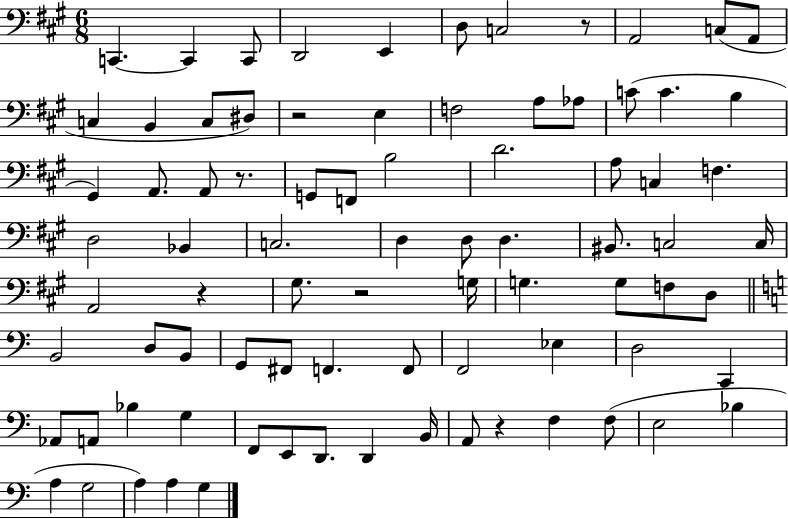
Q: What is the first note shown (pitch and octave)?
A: C2